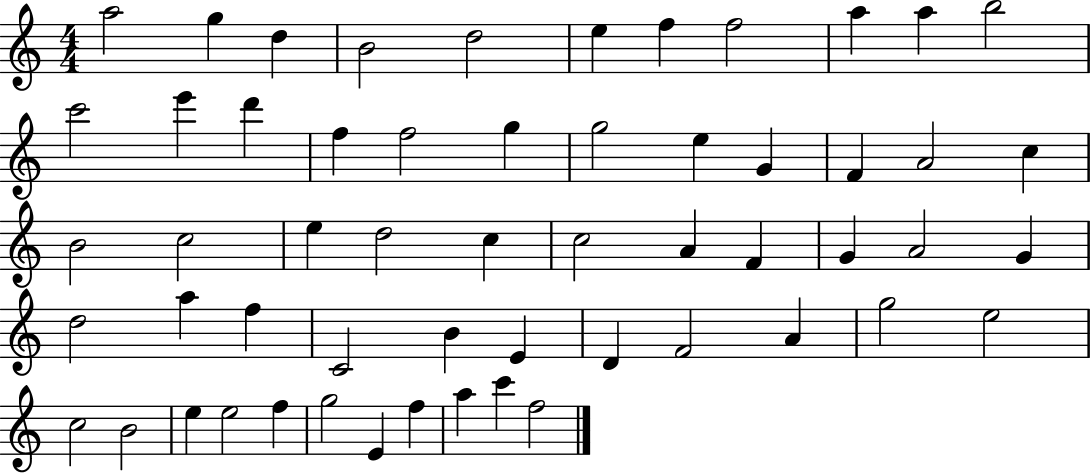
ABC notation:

X:1
T:
M:4/4
L:1/8
K:C
a4 g2 d2 | B4 d4 | e2 f2 f4 | a2 a2 b4 |
c'4 e'2 d'2 | f2 f4 g2 | g4 e2 G2 | F2 A4 c2 |
B4 c4 | e2 d4 c2 | c4 A2 F2 | G2 A4 G2 |
d4 a2 f2 | C4 B2 E2 | D2 F4 A2 | g4 e4 |
c4 B4 | e2 e4 f2 | g4 E2 f2 | a2 c'2 f4 |]